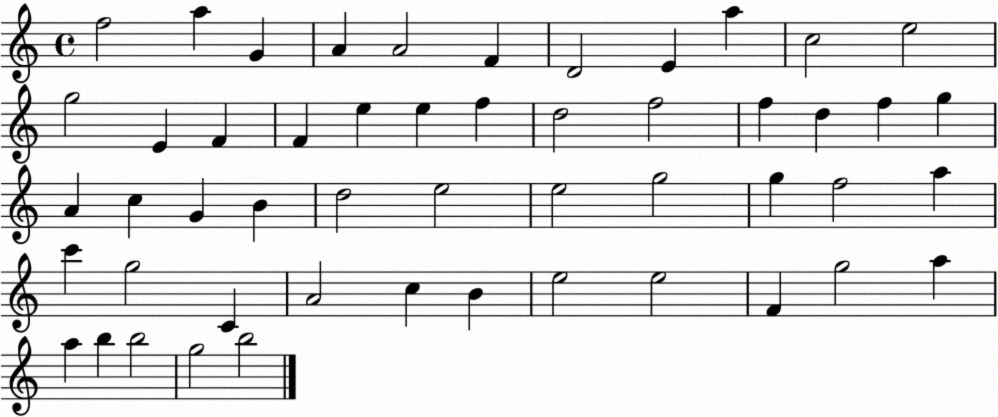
X:1
T:
M:C
L:1/8
K:C
f4 a2 G2 | A2 A4 F2 | D4 E2 a2 | c4 e4 |
g4 E2 F2 | F2 e2 e2 f2 | d4 f4 | f2 d2 f2 g2 |
A2 c2 G2 B2 | d4 e4 | e4 g4 | g2 f4 a2 |
c'2 g4 C2 | A4 c2 B2 | e4 e4 | F2 g4 a2 |
a2 b2 b4 | g4 b4 |]